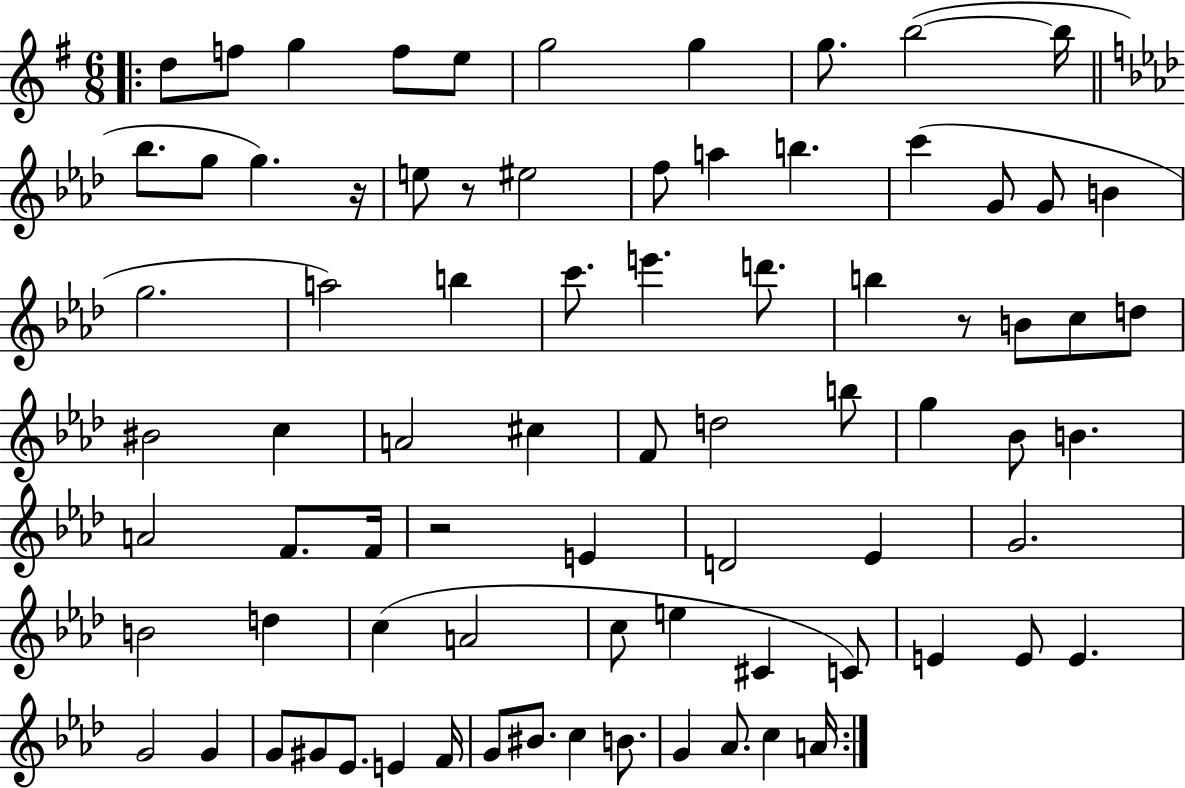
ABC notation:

X:1
T:
M:6/8
L:1/8
K:G
|: d =f g2 =f e | g4 g2 | g3/2 (b4- b/2 ||
K:Fm
b3/2 g g3) z/2 | =e z ^e4 | f =a2 =b3 | (c'2 G G =B2 |
g6 | =a4) =b2 | c'3/2 =e'3 =d'3/2 | =b2 z =B c =d |
^B4 c2 | =A4 ^c2 | F =d4 =b | g2 B =B3 |
=A4 F3/2 F/2 | z4 =E2 | =D4 E2 | G6 |
=B4 =d2 | (c2 =A4 | c =e2 ^C2 =C) | =E2 =E =E3 |
G4 G2 | G ^G E3/2 =E2 F/2 | G ^B3/2 c2 =B3/2 | G2 A3/2 c2 =A/2 :|